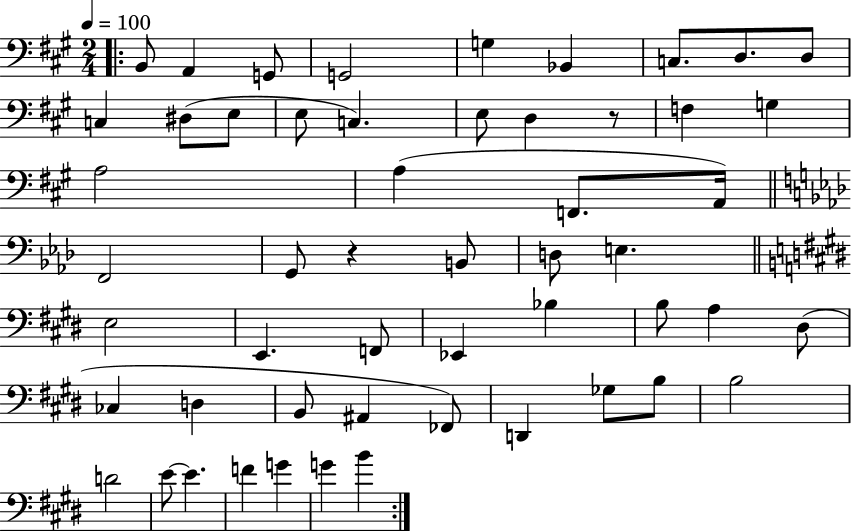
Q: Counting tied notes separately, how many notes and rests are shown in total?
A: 53